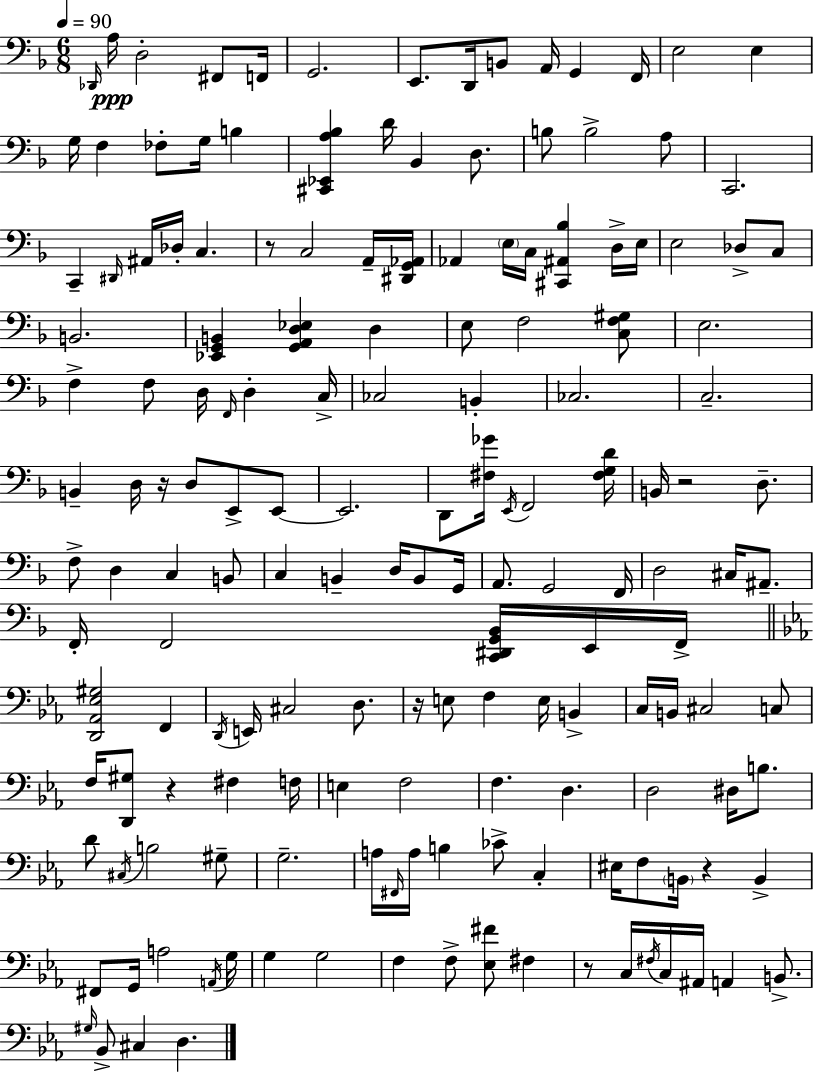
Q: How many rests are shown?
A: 7